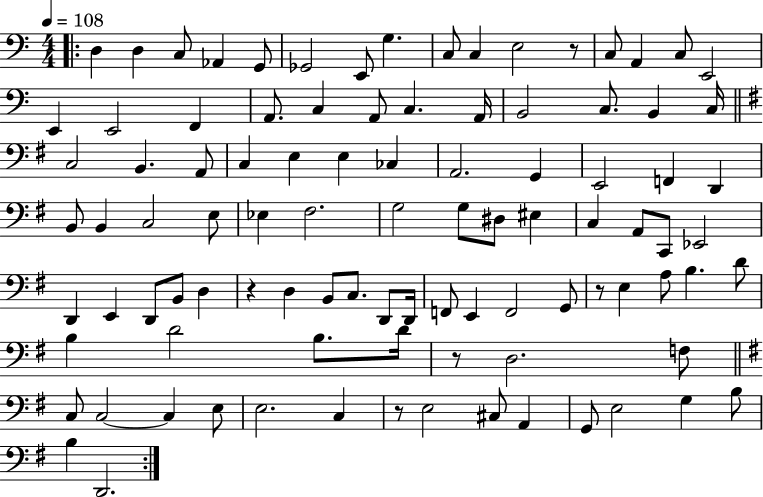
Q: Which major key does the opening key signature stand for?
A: C major